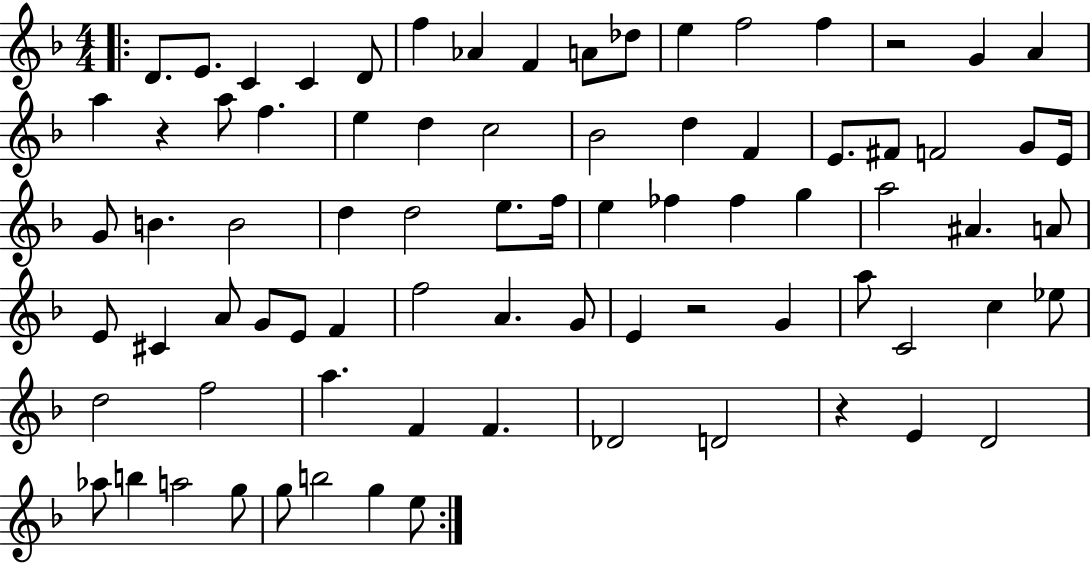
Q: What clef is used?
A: treble